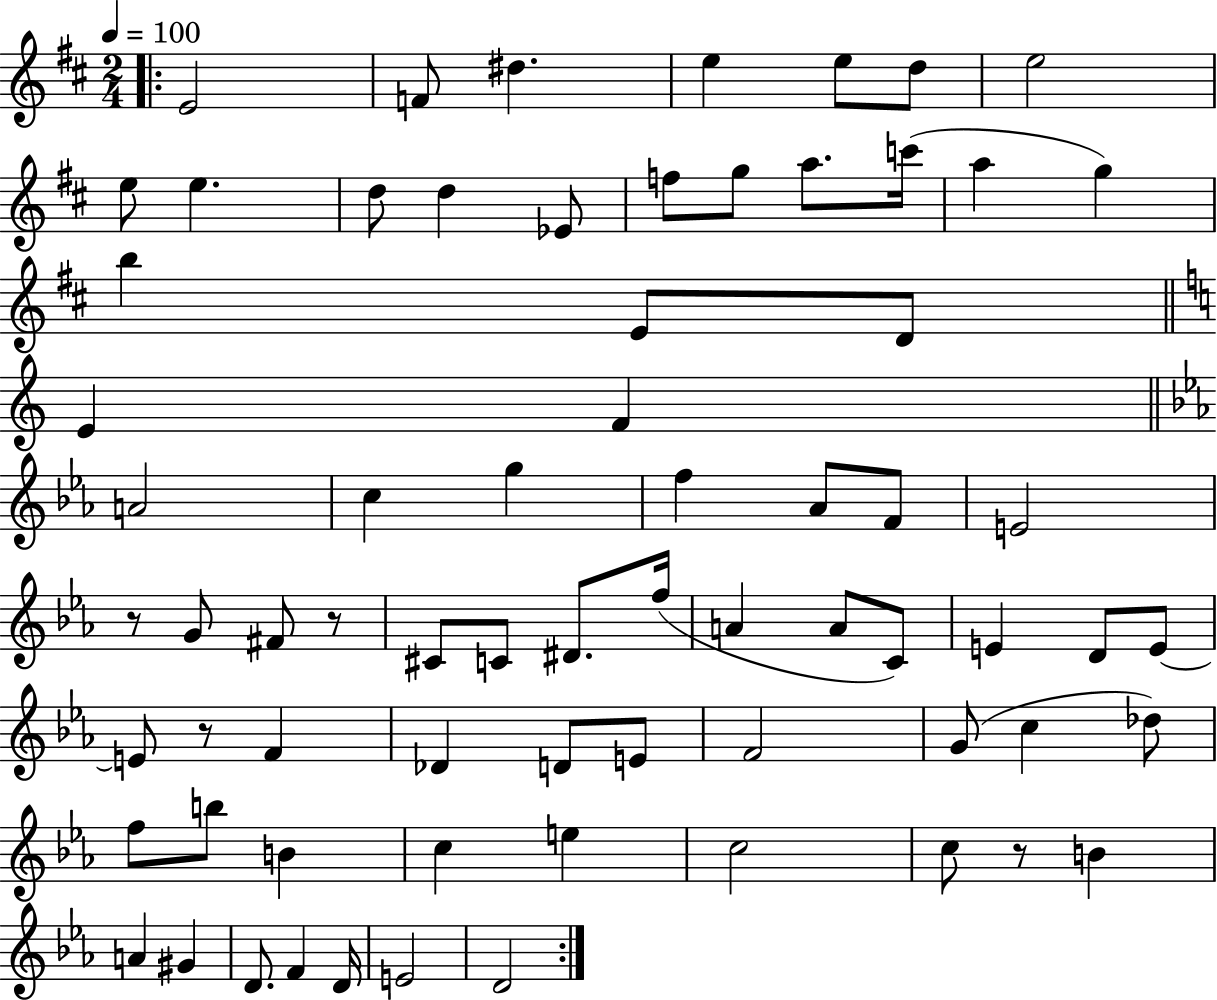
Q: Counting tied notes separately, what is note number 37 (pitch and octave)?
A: A4